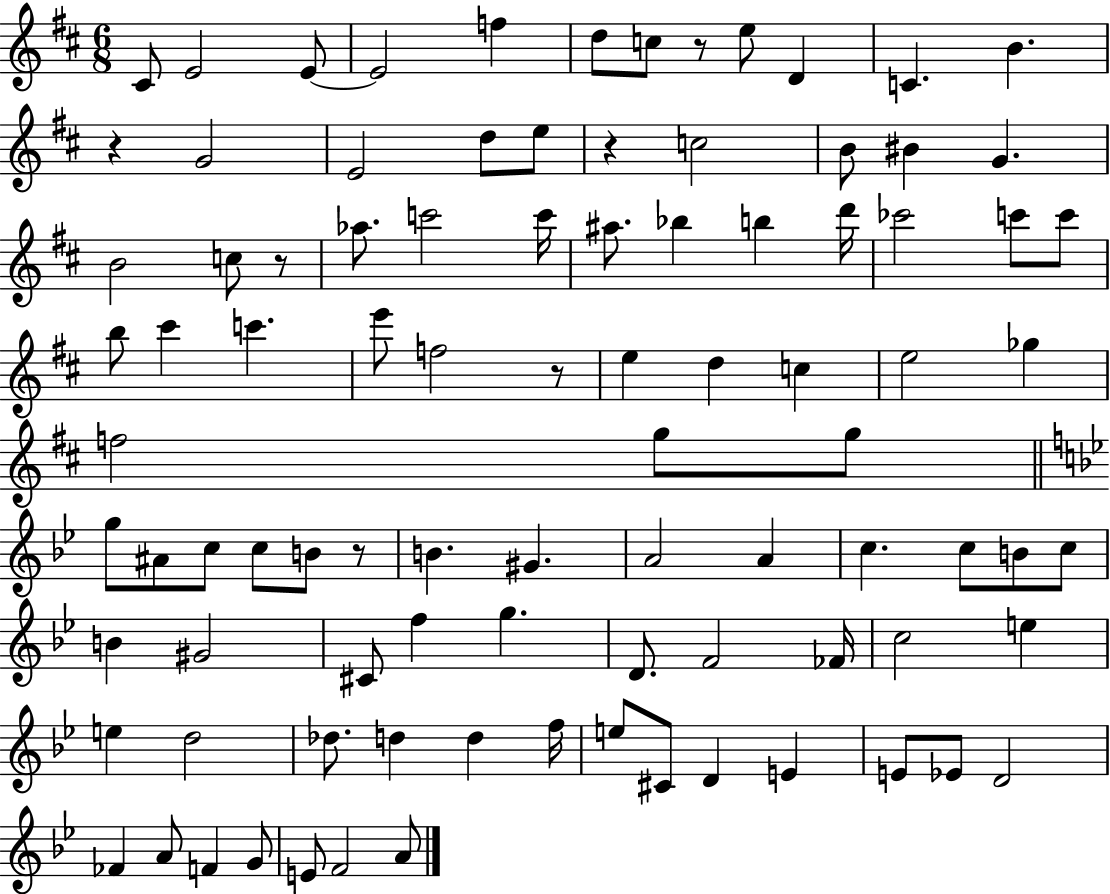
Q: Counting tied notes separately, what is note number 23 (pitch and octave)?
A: C6